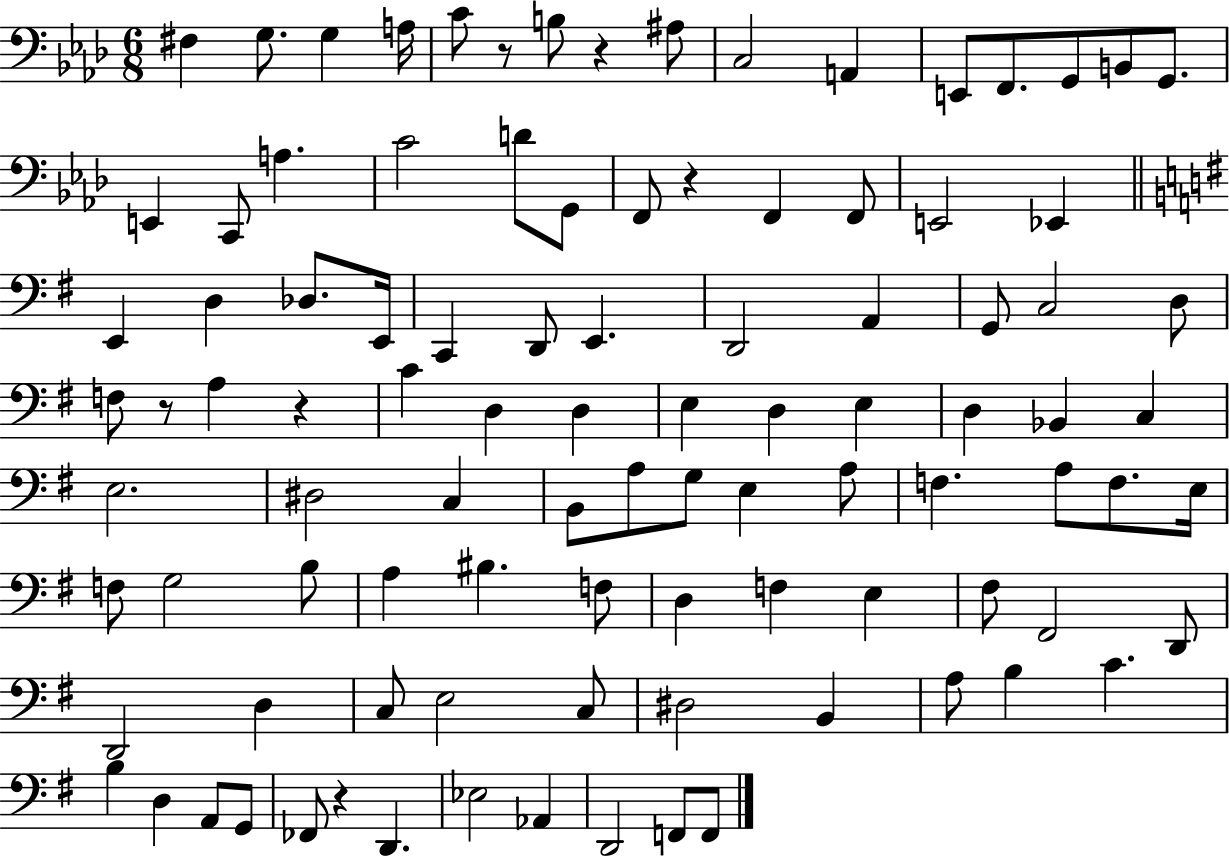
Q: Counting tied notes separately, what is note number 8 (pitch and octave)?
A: C3